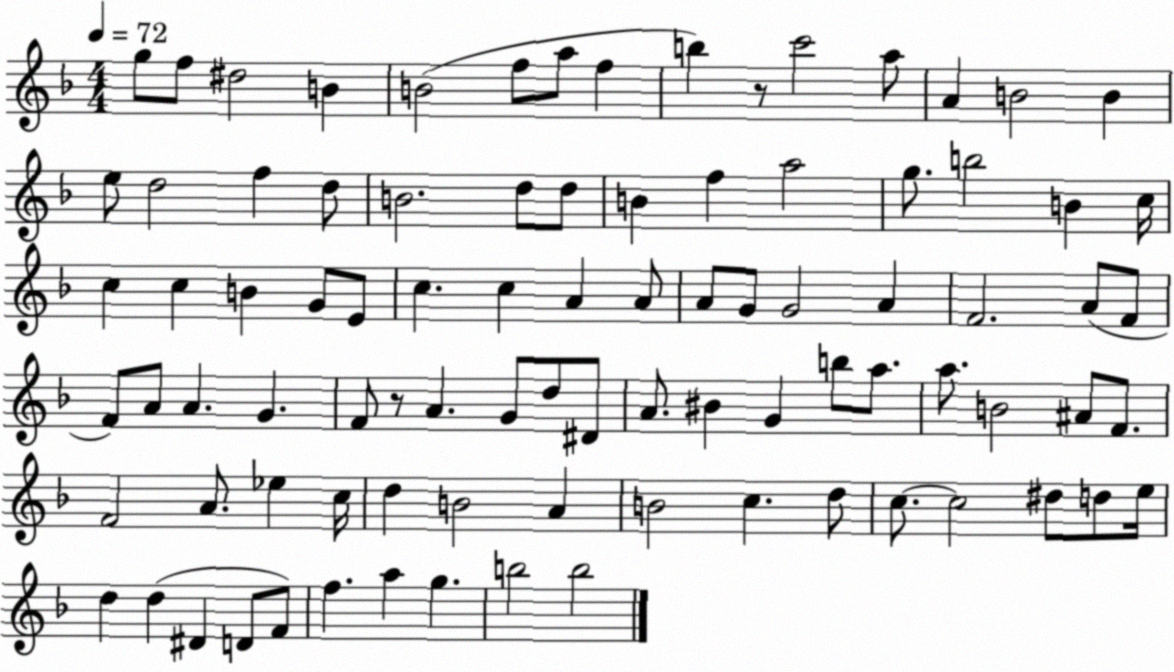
X:1
T:
M:4/4
L:1/8
Q:1/4=72
K:F
g f ^d4 =B2 | (=B4 f a f2 | =b2) z c'4 a | A2 =B4 =B2 |
e d4 f2 d | =B6 d d | =B2 f2 a4 | g3/2 =b4 =B2 c/2 |
c2 c2 =B2 G E | c3 c2 A2 A | A G G4 A2 | F6 (A F |
F) A A3 G3 | F z A3 G d ^D | A3/2 ^B2 G2 =b a3/2 | a3/2 =B4 ^A F3/2 |
F4 A3/2 _e2 c/2 | d2 =B4 A2 | =B4 c3 d | c3/2- c4 ^d =d e/2 |
d2 (d2 ^D2 =D F) | f3 a2 g3 | =b4 =b4 |]